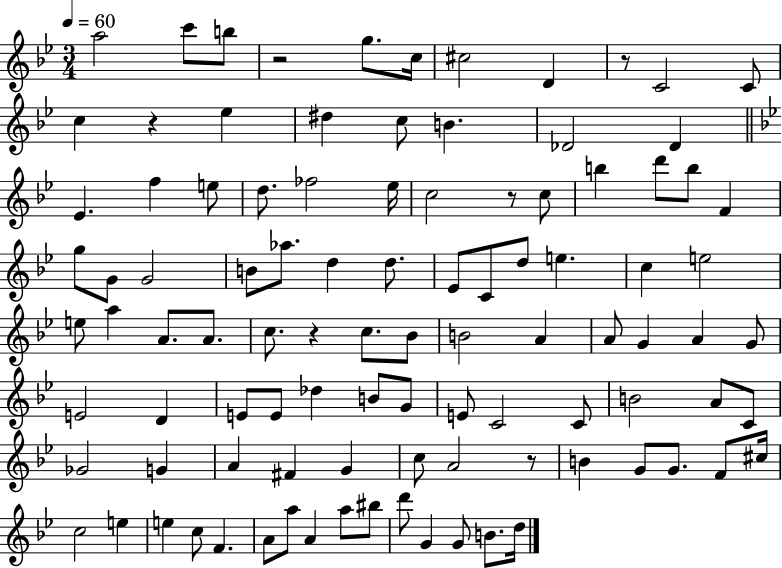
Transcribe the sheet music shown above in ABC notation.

X:1
T:
M:3/4
L:1/8
Q:1/4=60
K:Bb
a4 c' =b | z4 g3/2 c/2 | ^c4 D2 | z C4 C |
c2 z2 e2 | ^d2 c =B3 | _D4 _D2 ||
K:Bb
E3 f2 =e | d3/2 _f4 e/2 | c4 z c | =b2 d' =b F2 |
g G G4 | =B _a3/2 d2 d3/2 | E C d =e3 | c2 =e4 |
=e a2 A3/2 A3/2 | c3/2 z2 c3/2 B | =B4 A2 | A G2 A2 G |
=E4 D2 | =E =E _d2 =B G | =E C4 C | =B4 A C |
_G4 =G2 | A2 ^F2 G2 | c A4 z | =B2 G G3/2 F ^c/2 |
c4 =e2 | =e2 c F3 | A a A2 a ^b | d' G2 G =B3/2 d/2 |]